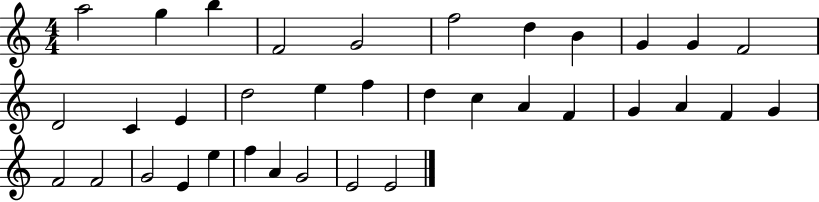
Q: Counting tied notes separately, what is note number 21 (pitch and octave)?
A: F4